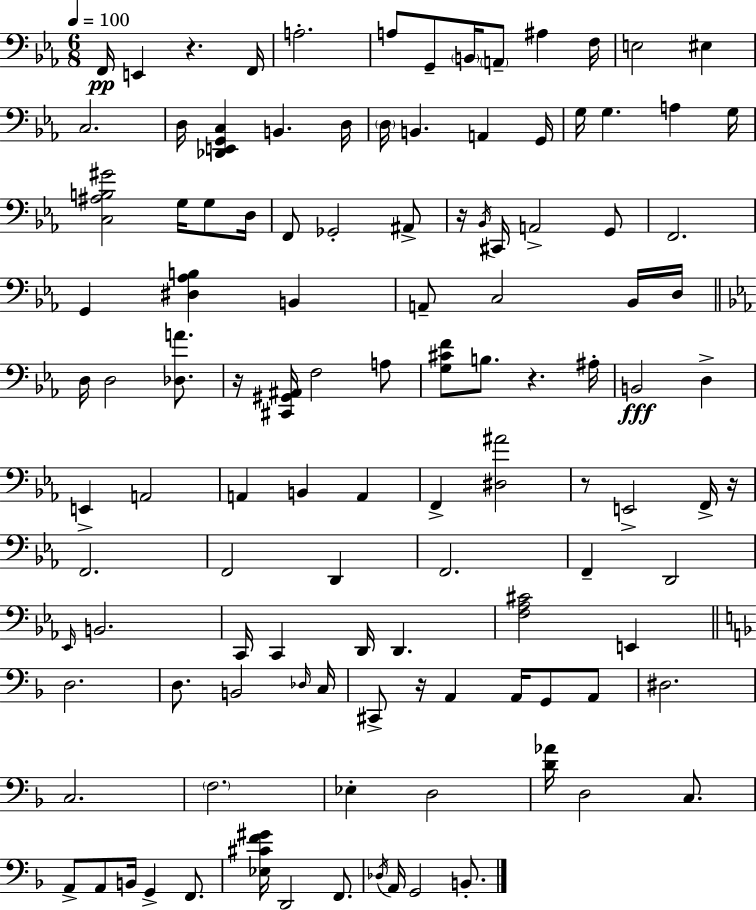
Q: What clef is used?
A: bass